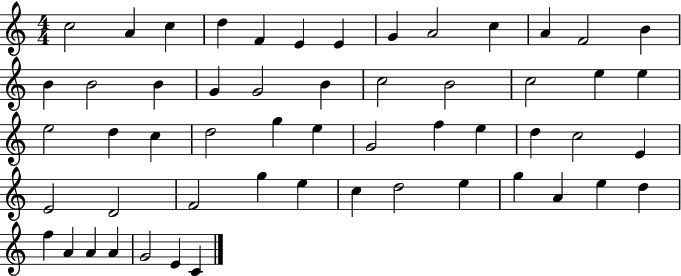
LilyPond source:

{
  \clef treble
  \numericTimeSignature
  \time 4/4
  \key c \major
  c''2 a'4 c''4 | d''4 f'4 e'4 e'4 | g'4 a'2 c''4 | a'4 f'2 b'4 | \break b'4 b'2 b'4 | g'4 g'2 b'4 | c''2 b'2 | c''2 e''4 e''4 | \break e''2 d''4 c''4 | d''2 g''4 e''4 | g'2 f''4 e''4 | d''4 c''2 e'4 | \break e'2 d'2 | f'2 g''4 e''4 | c''4 d''2 e''4 | g''4 a'4 e''4 d''4 | \break f''4 a'4 a'4 a'4 | g'2 e'4 c'4 | \bar "|."
}